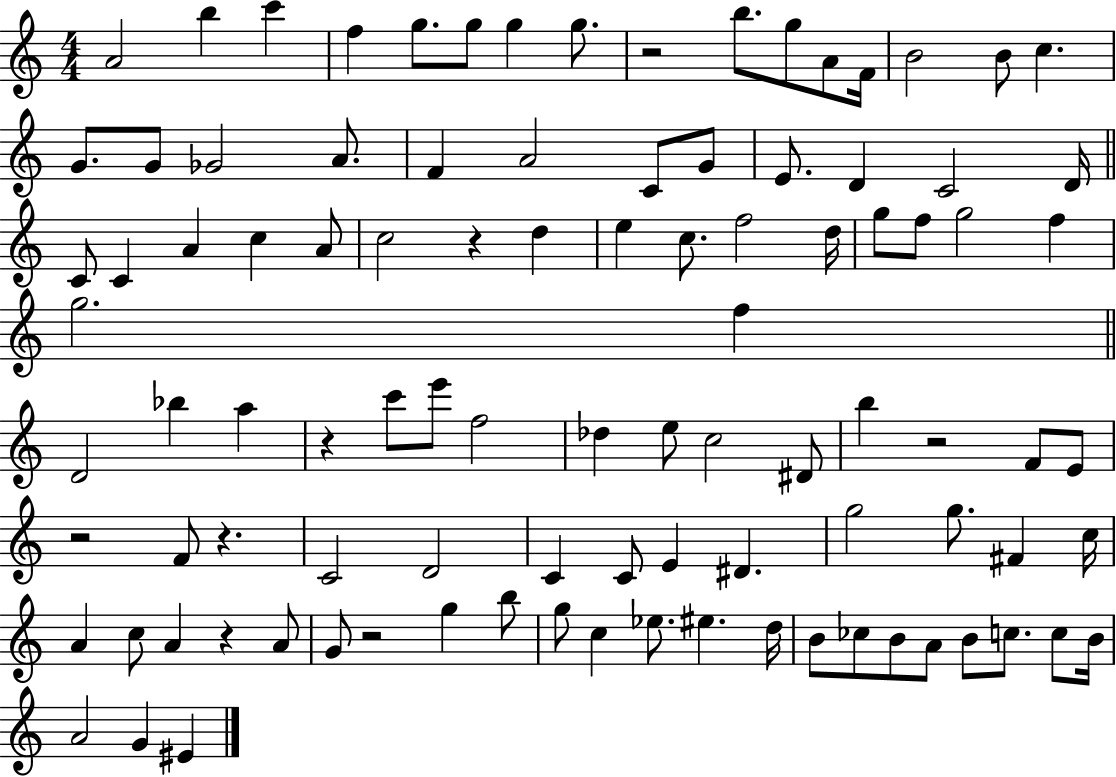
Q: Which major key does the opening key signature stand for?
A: C major